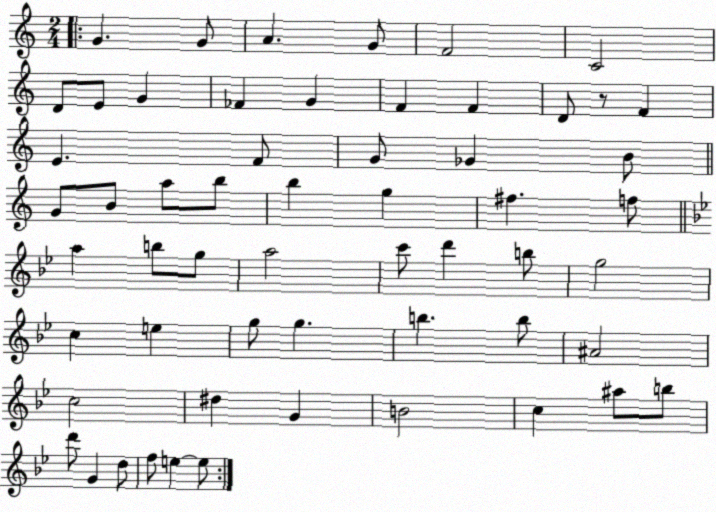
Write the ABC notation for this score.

X:1
T:
M:2/4
L:1/8
K:C
|: G3 G | A3 G | F4 | C4 |
D E G2 | _F2 G2 | F2 F2 | D z F2 |
E3 F | G _G2 B ||
K:C
G B a b | b2 g2 | ^f3 =f ||
K:Gm
a2 =b g | a4 | c' d'2 =b | g4 |
c2 =e2 | g g3 | =b3 =b | ^A4 |
c4 | ^d2 G2 | =B4 | c2 ^a =b |
d' G2 d | f =e2- =e :|